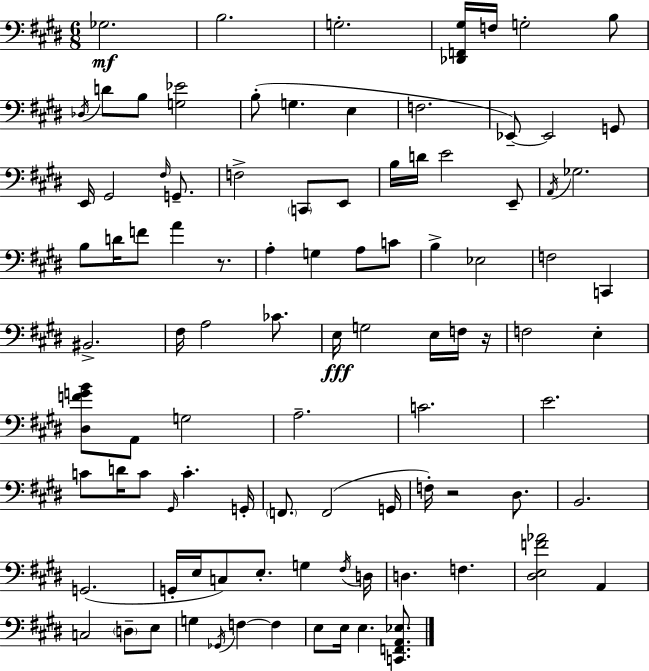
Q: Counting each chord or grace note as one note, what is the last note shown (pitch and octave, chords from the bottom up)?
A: [C2,F2,A2,Eb3]